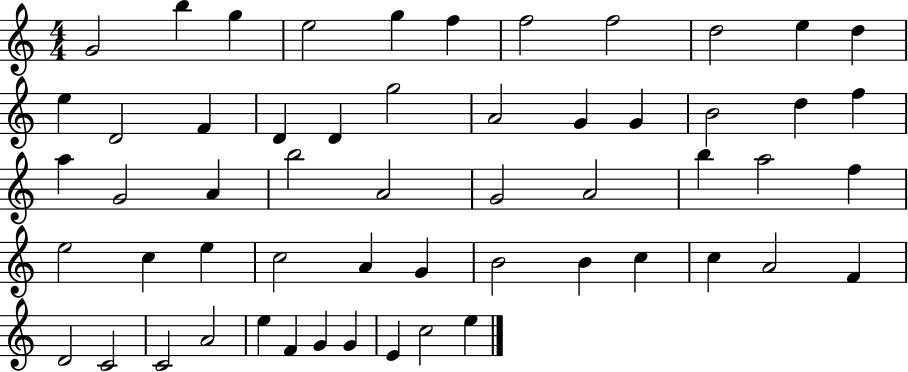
{
  \clef treble
  \numericTimeSignature
  \time 4/4
  \key c \major
  g'2 b''4 g''4 | e''2 g''4 f''4 | f''2 f''2 | d''2 e''4 d''4 | \break e''4 d'2 f'4 | d'4 d'4 g''2 | a'2 g'4 g'4 | b'2 d''4 f''4 | \break a''4 g'2 a'4 | b''2 a'2 | g'2 a'2 | b''4 a''2 f''4 | \break e''2 c''4 e''4 | c''2 a'4 g'4 | b'2 b'4 c''4 | c''4 a'2 f'4 | \break d'2 c'2 | c'2 a'2 | e''4 f'4 g'4 g'4 | e'4 c''2 e''4 | \break \bar "|."
}